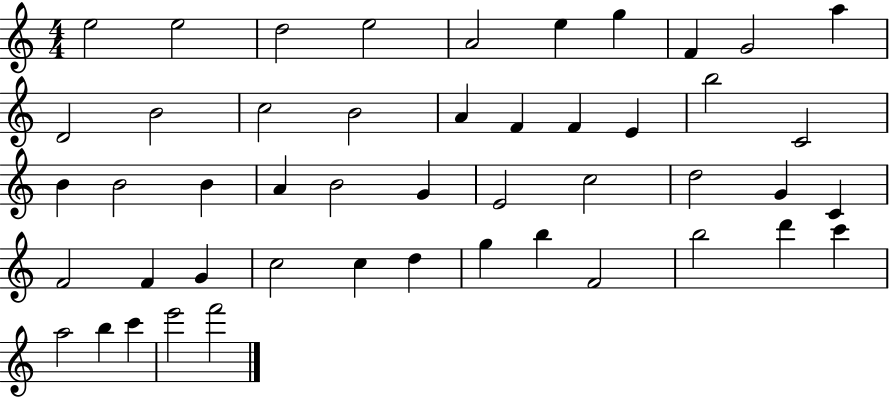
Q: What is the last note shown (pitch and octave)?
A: F6